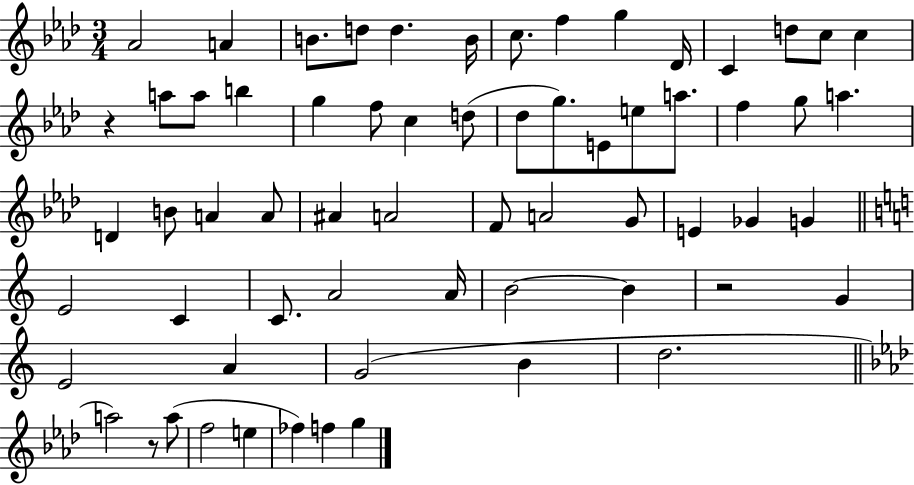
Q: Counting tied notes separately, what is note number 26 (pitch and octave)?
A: A5